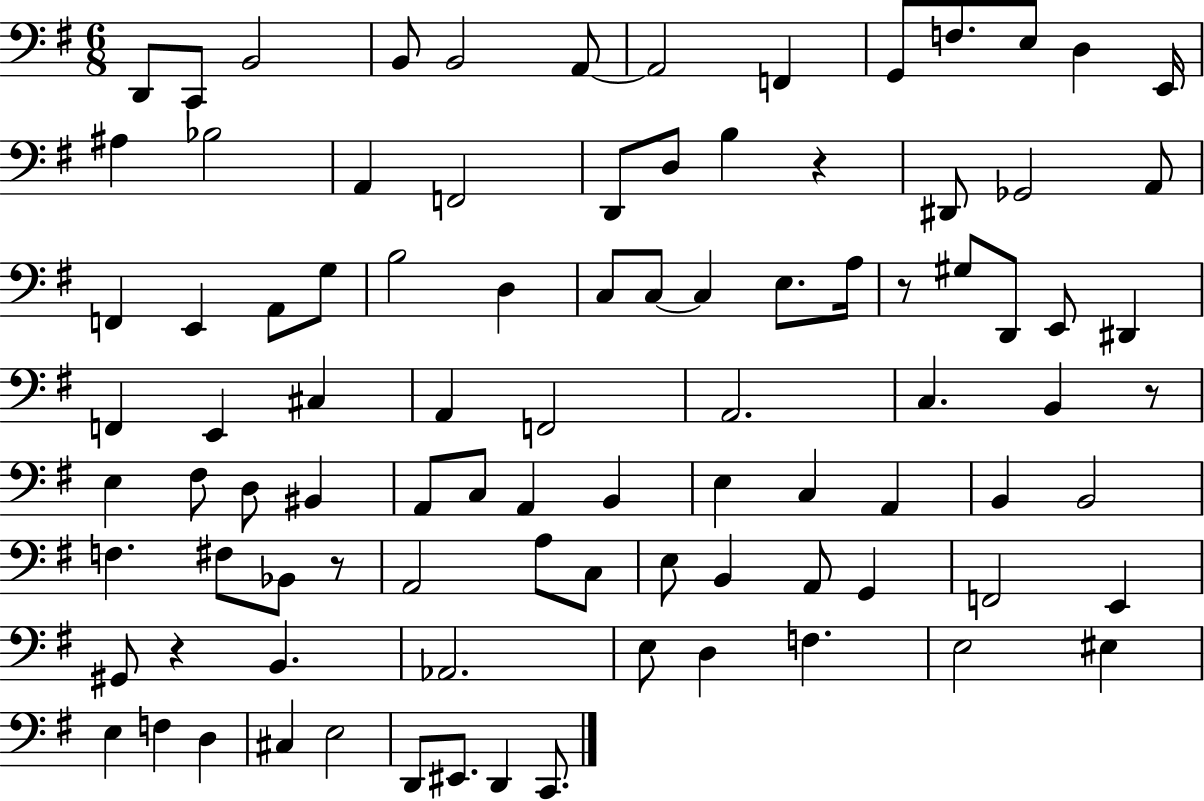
{
  \clef bass
  \numericTimeSignature
  \time 6/8
  \key g \major
  d,8 c,8 b,2 | b,8 b,2 a,8~ | a,2 f,4 | g,8 f8. e8 d4 e,16 | \break ais4 bes2 | a,4 f,2 | d,8 d8 b4 r4 | dis,8 ges,2 a,8 | \break f,4 e,4 a,8 g8 | b2 d4 | c8 c8~ c4 e8. a16 | r8 gis8 d,8 e,8 dis,4 | \break f,4 e,4 cis4 | a,4 f,2 | a,2. | c4. b,4 r8 | \break e4 fis8 d8 bis,4 | a,8 c8 a,4 b,4 | e4 c4 a,4 | b,4 b,2 | \break f4. fis8 bes,8 r8 | a,2 a8 c8 | e8 b,4 a,8 g,4 | f,2 e,4 | \break gis,8 r4 b,4. | aes,2. | e8 d4 f4. | e2 eis4 | \break e4 f4 d4 | cis4 e2 | d,8 eis,8. d,4 c,8. | \bar "|."
}